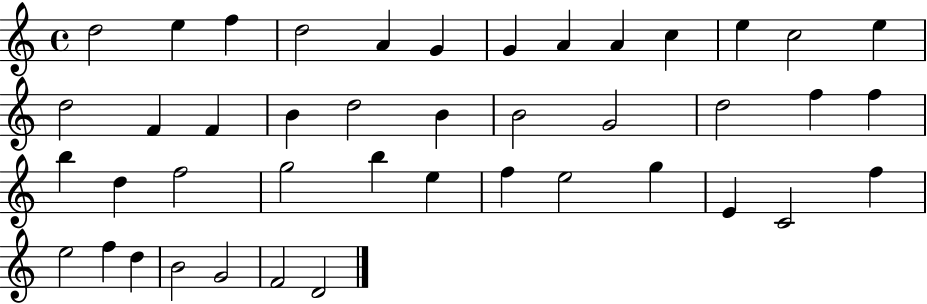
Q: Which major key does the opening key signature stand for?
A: C major